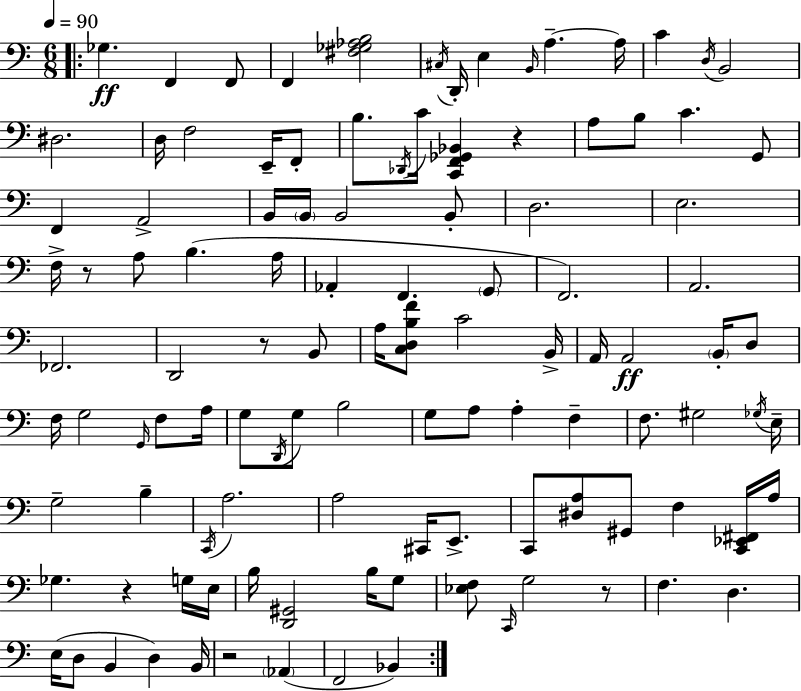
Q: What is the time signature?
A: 6/8